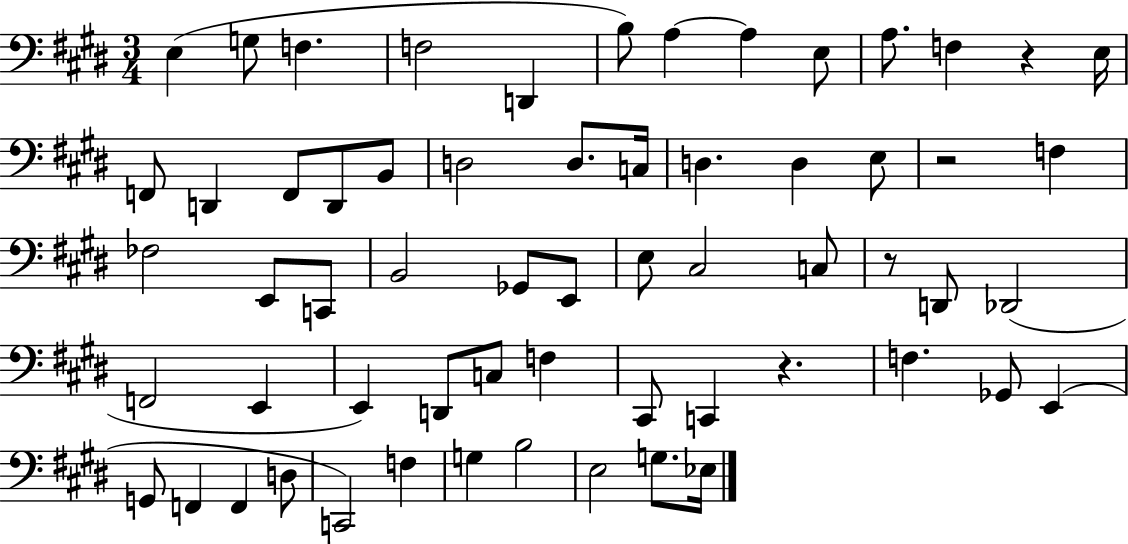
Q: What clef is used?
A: bass